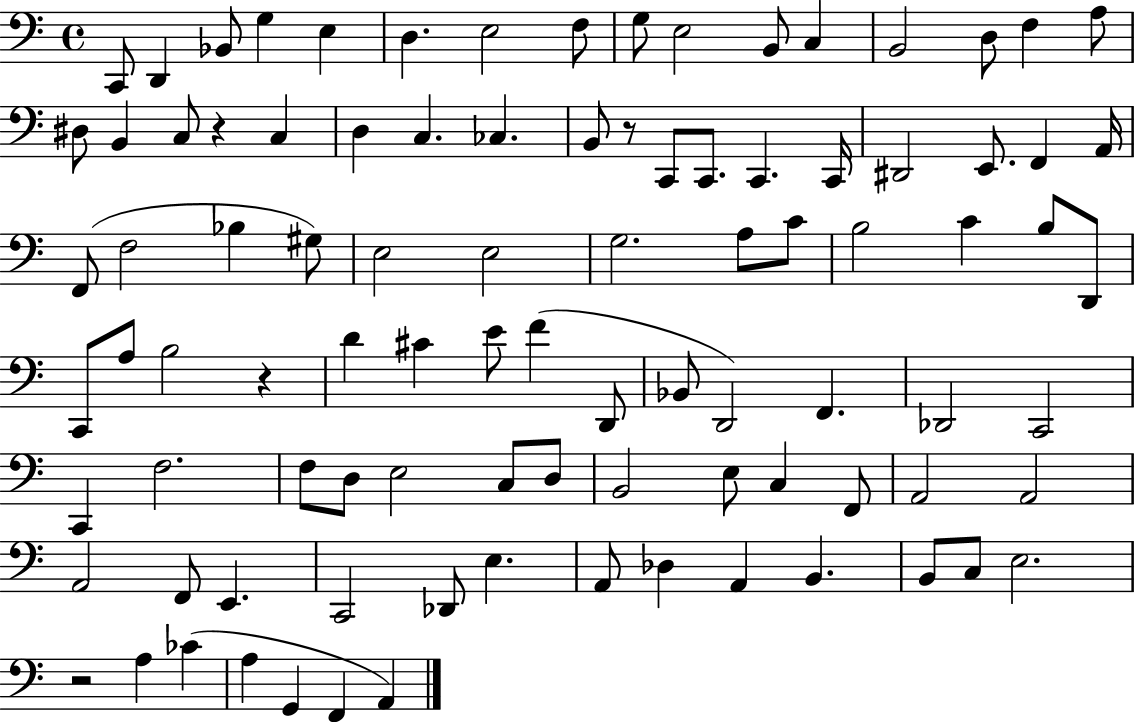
C2/e D2/q Bb2/e G3/q E3/q D3/q. E3/h F3/e G3/e E3/h B2/e C3/q B2/h D3/e F3/q A3/e D#3/e B2/q C3/e R/q C3/q D3/q C3/q. Cb3/q. B2/e R/e C2/e C2/e. C2/q. C2/s D#2/h E2/e. F2/q A2/s F2/e F3/h Bb3/q G#3/e E3/h E3/h G3/h. A3/e C4/e B3/h C4/q B3/e D2/e C2/e A3/e B3/h R/q D4/q C#4/q E4/e F4/q D2/e Bb2/e D2/h F2/q. Db2/h C2/h C2/q F3/h. F3/e D3/e E3/h C3/e D3/e B2/h E3/e C3/q F2/e A2/h A2/h A2/h F2/e E2/q. C2/h Db2/e E3/q. A2/e Db3/q A2/q B2/q. B2/e C3/e E3/h. R/h A3/q Cb4/q A3/q G2/q F2/q A2/q